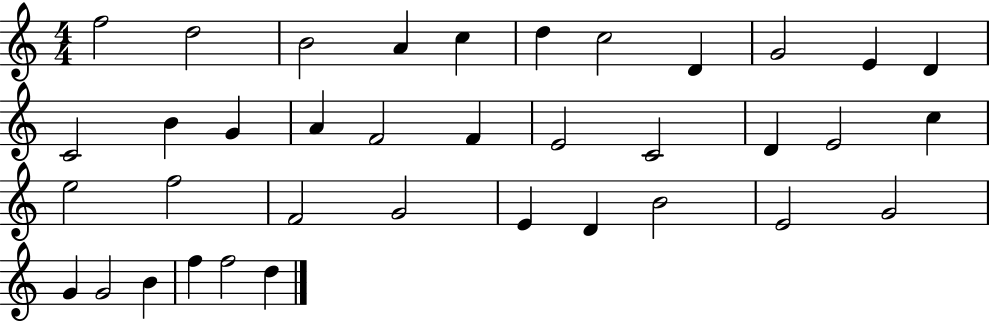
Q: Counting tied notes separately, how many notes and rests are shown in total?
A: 37